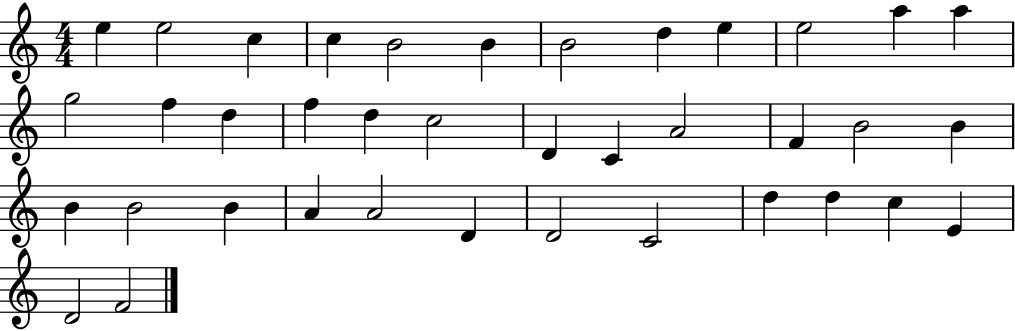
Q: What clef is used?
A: treble